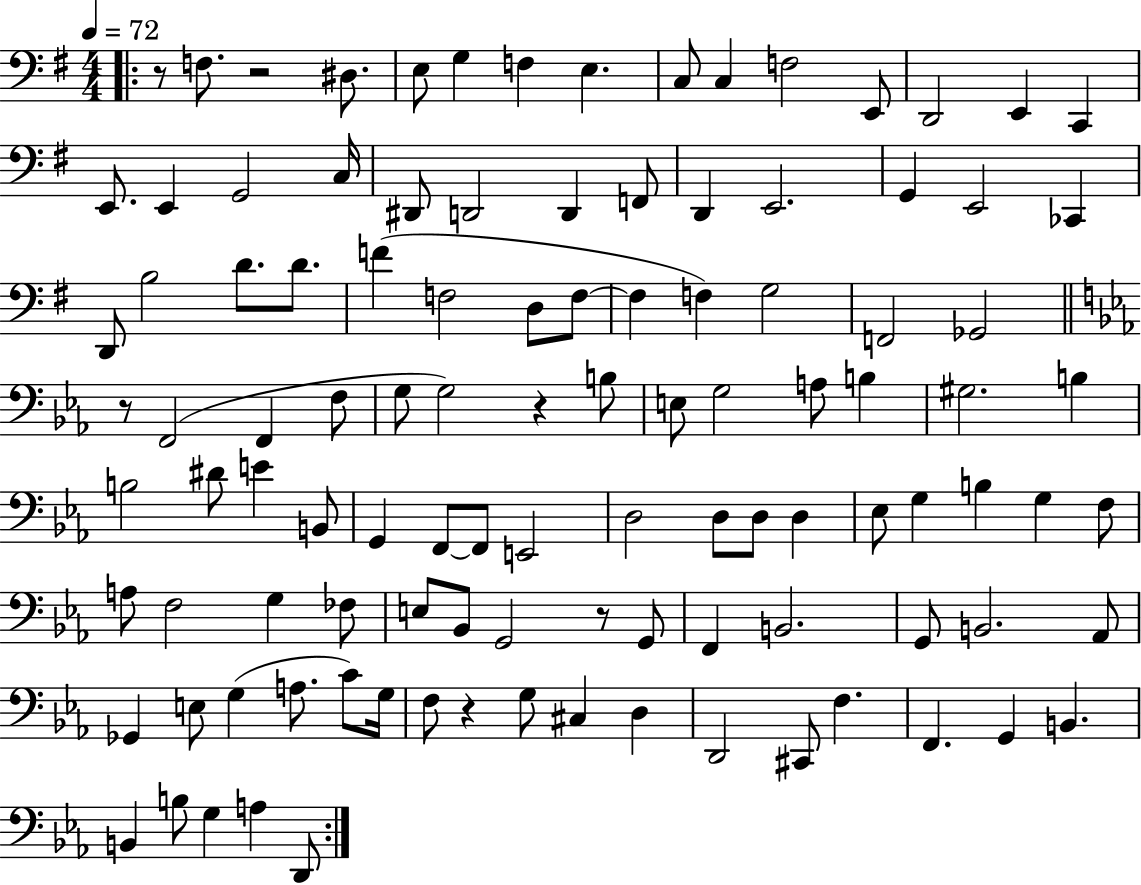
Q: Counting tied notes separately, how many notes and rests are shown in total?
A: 108